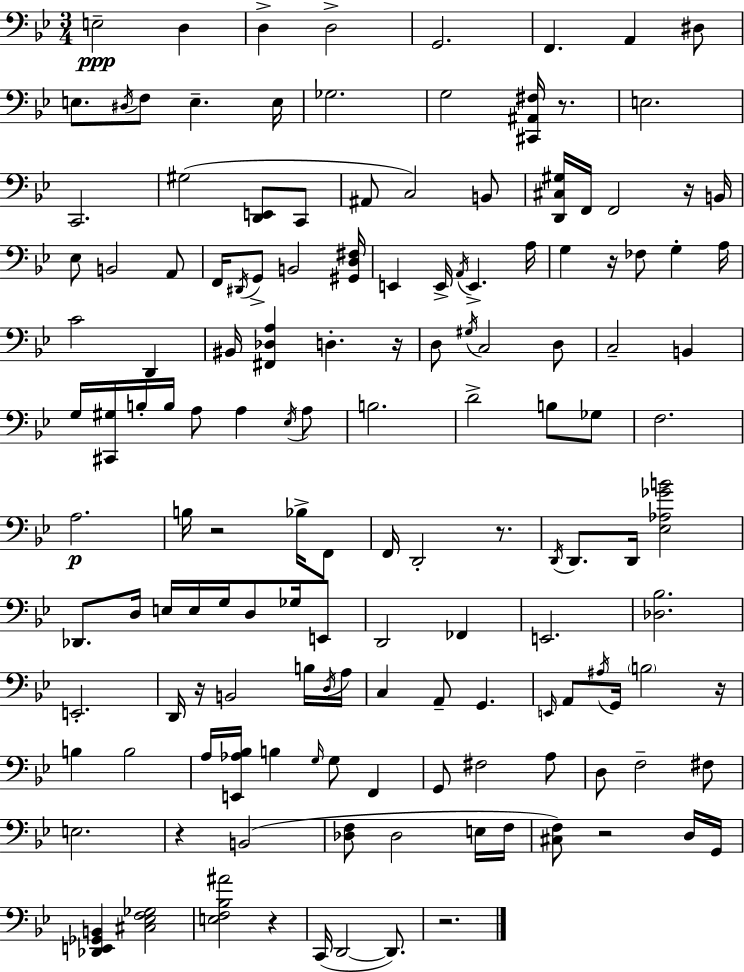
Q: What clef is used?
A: bass